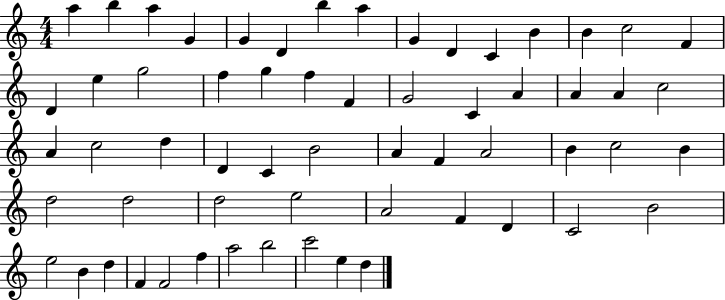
X:1
T:
M:4/4
L:1/8
K:C
a2 b2 a2 G2 | G2 D2 b2 a2 | G2 D2 C2 B2 | B2 c4 F2 |
D2 e2 g4 | f2 g2 f2 F2 | G4 C2 A2 | A2 A2 c4 |
A2 c4 d2 | D2 C2 B4 | A2 F2 A4 | B2 c4 B2 |
d4 d4 | d4 e4 | A4 F2 D2 | C4 B4 |
e4 B2 d2 | F2 F4 f2 | a4 b4 | c'4 e2 d2 |]